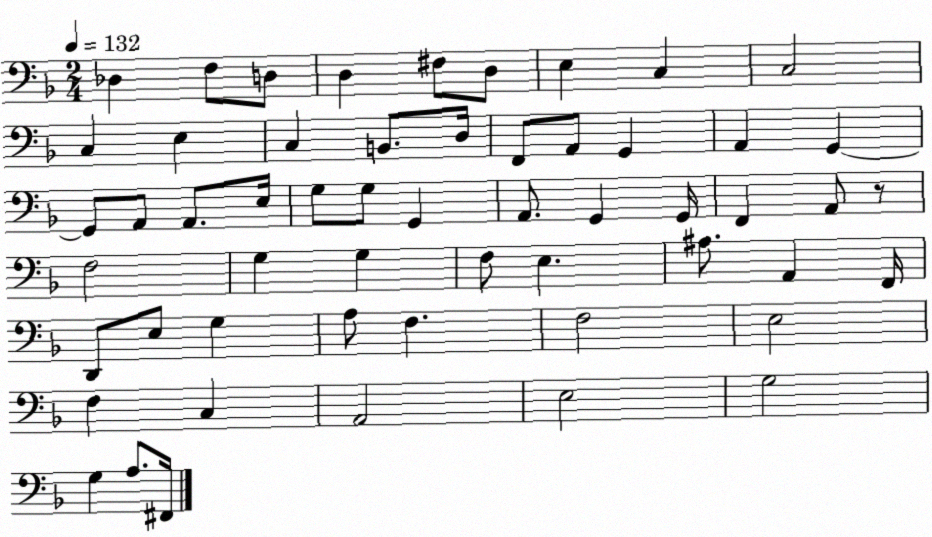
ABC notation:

X:1
T:
M:2/4
L:1/8
Q:1/4=132
K:F clef=bass
_D,2 F, =D, | D,2 ^F, D, | E,2 C,2 | C,4 |
C,2 E,2 | C,2 =B,,3/2 D,/2 | F,, A,, G,,2 | A,,2 G,,2- |
G,, A,, A,,3/2 E,/2 | G, G, G,,2 | A,,3/2 G,,2 G,,/2 | F,,2 A,, z |
F,4 | G,2 G,2 | F, E,3 | ^A,3/2 =A,,2 F,,/2 |
D,, E, G,2 | A, F,3 | F,4 | E,4 |
F,2 C,2 | A,,4 | E,4 | G,4 |
G,2 A,3/2 ^F,,/2 |]